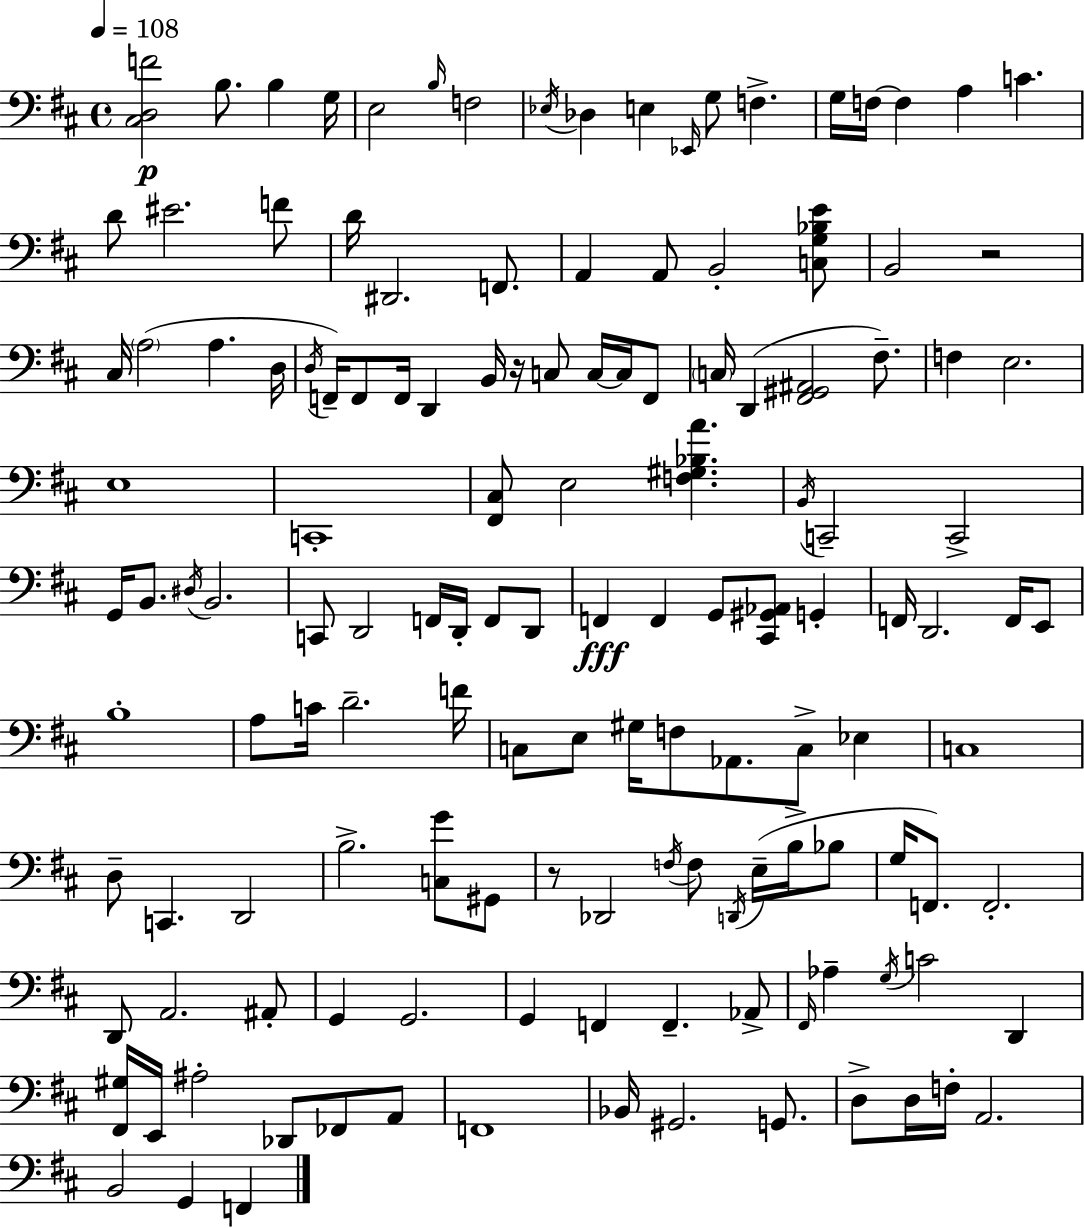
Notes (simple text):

[C#3,D3,F4]/h B3/e. B3/q G3/s E3/h {B3/s} F3/h {Eb3/s} Db3/q E3/q {Eb2/s} G3/e F3/q. G3/s F3/s F3/q A3/q C4/q. D4/e E#4/h. F4/e D4/s D#2/h. F2/e. A2/q A2/e B2/h [C3,G3,Bb3,E4]/e B2/h R/h C#3/s A3/h A3/q. D3/s {D3/s} F2/s F2/e F2/s D2/q B2/s R/s C3/e C3/s C3/s F2/e C3/s D2/q [F#2,G#2,A#2]/h F#3/e. F3/q E3/h. E3/w C2/w [F#2,C#3]/e E3/h [F3,G#3,Bb3,A4]/q. {B2/s} C2/h C2/h G2/s B2/e. {D#3/s} B2/h. C2/e D2/h F2/s D2/s F2/e D2/e F2/q F2/q G2/e [C#2,G#2,Ab2]/e G2/q F2/s D2/h. F2/s E2/e B3/w A3/e C4/s D4/h. F4/s C3/e E3/e G#3/s F3/e Ab2/e. C3/e Eb3/q C3/w D3/e C2/q. D2/h B3/h. [C3,G4]/e G#2/e R/e Db2/h {F3/s} F3/e {D2/s} E3/s B3/s Bb3/e G3/s F2/e. F2/h. D2/e A2/h. A#2/e G2/q G2/h. G2/q F2/q F2/q. Ab2/e {F#2/s} Ab3/q {G3/s} C4/h D2/q [F#2,G#3]/s E2/s A#3/h Db2/e Fb2/e A2/e F2/w Bb2/s G#2/h. G2/e. D3/e D3/s F3/s A2/h. B2/h G2/q F2/q